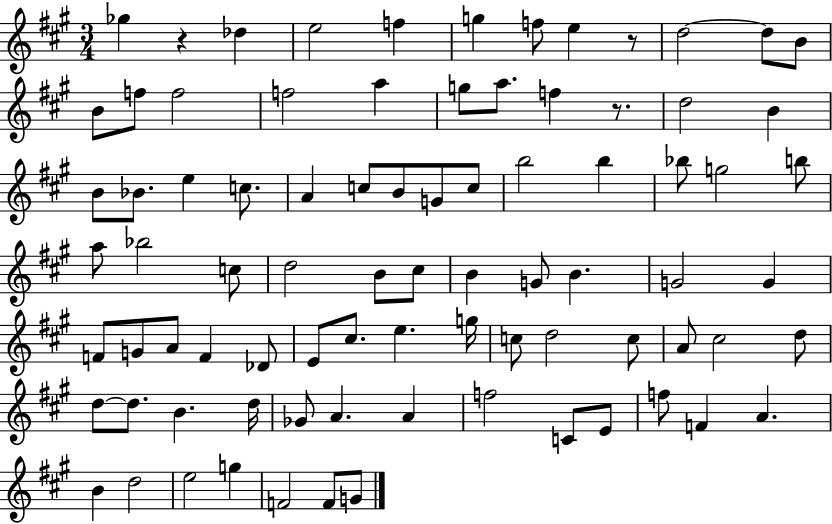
X:1
T:
M:3/4
L:1/8
K:A
_g2 z2 _d2 | e4 =f2 | =g2 =f e2 z | d4- d B |
B =f =f4 | =f4 a2 | =g a3/2 =f2 z3/2 | d4 B2 |
B _B3/2 e2 =c3/2 | A2 =c B =G =c | b4 b2 | _b =g4 =b |
a _b4 =c | d4 B c | B2 =G B3 | =G4 =G2 |
=F =G A =F2 _D | E c3/2 e3 =g/2 | =c d4 =c | A c4 d |
d- d3/2 B3 d/2 | _G A3 A2 | =f4 =C E | =f =F2 A3 |
B2 d4 | e4 =g2 | =F4 =F =G |]